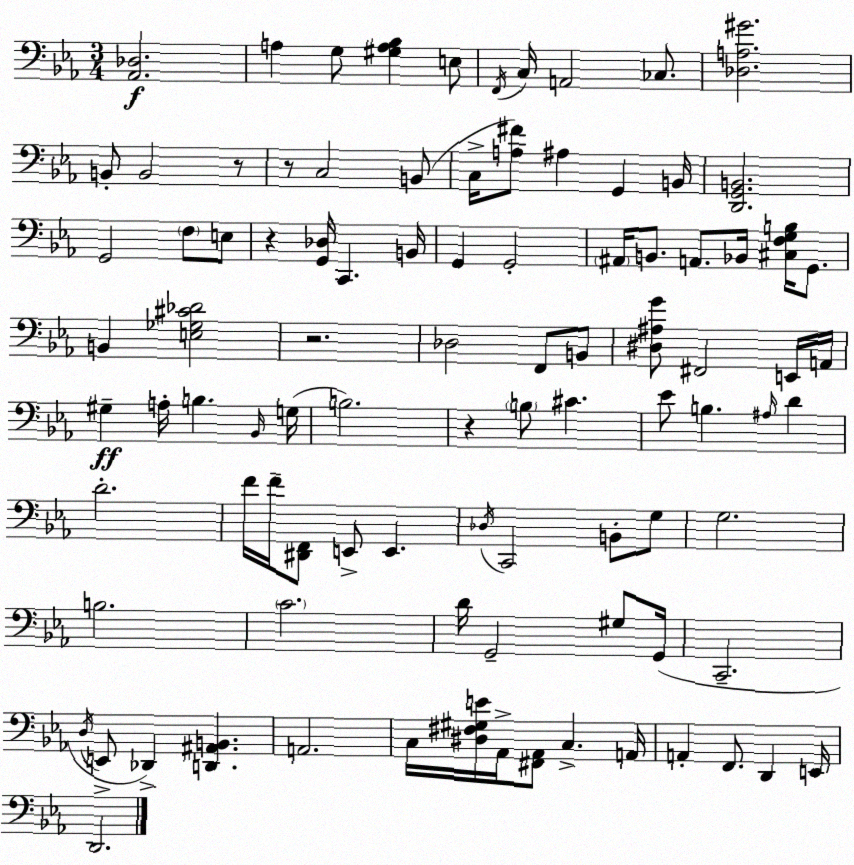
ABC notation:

X:1
T:
M:3/4
L:1/8
K:Eb clef=bass
!f![A,,_D,]6 | =A,2 G, [^G,=A,B,]2 =E, | {/F,,/2} C,/2 =A,,4 _C,3/2 | [_D,=A,^G]6 |
.=B,, =B,,4 z | z C,4 (=B,, | !accent!C,/2 [=A,^F]) ^A,2 G,,2 =B,,/2 | [D,,G,,=B,,]6 |
G,,4 F, =E, | z2 [G,,_D,]/2 C,,3 =B,,/2 | G,,2 .G,,4 | ^A,,/2 =B,,3/2 =A,,3/2 _B,,/2 [^C,F,G,=B,]/2 G,,3/2 |
=B,,2 [=E,_G,^C_D]4 | z6 | _D,4 F,, =B,, | [^D,^A,G] ^F,,4 =E,,/2 =A,,/2 |
!ff!!tenuto!^G,2 .=A,/2 =B,3 {_B,,/2} (=G,/2 | =B,6) | z2 =B, ^C3 | E =B,3 {^A,/2} D2 |
.D6 | F/2 !tenuto!F/2 [^D,,F,,] !accent!=E,, =E,,3 | {/_D,/2} C,,4 .=B,, G, | G,6 |
=B,6 | C6 | D/2 !tenuto!G,,4 ^G, (=G,,/2 | !tenuto!C,,6 |
{/D,/2} !accent!=E,, !accent!_D,,2) [=D,,^A,,=B,,]3 | =A,,6 | C,/2 [^D,^F,^G,=E]/2 !accent!A,,/2 [^F,,A,,] !accent!C,3 =A,,/2 | .=A,,2 F,,3/2 D,,2 =E,,/2 |
D,,6 |]